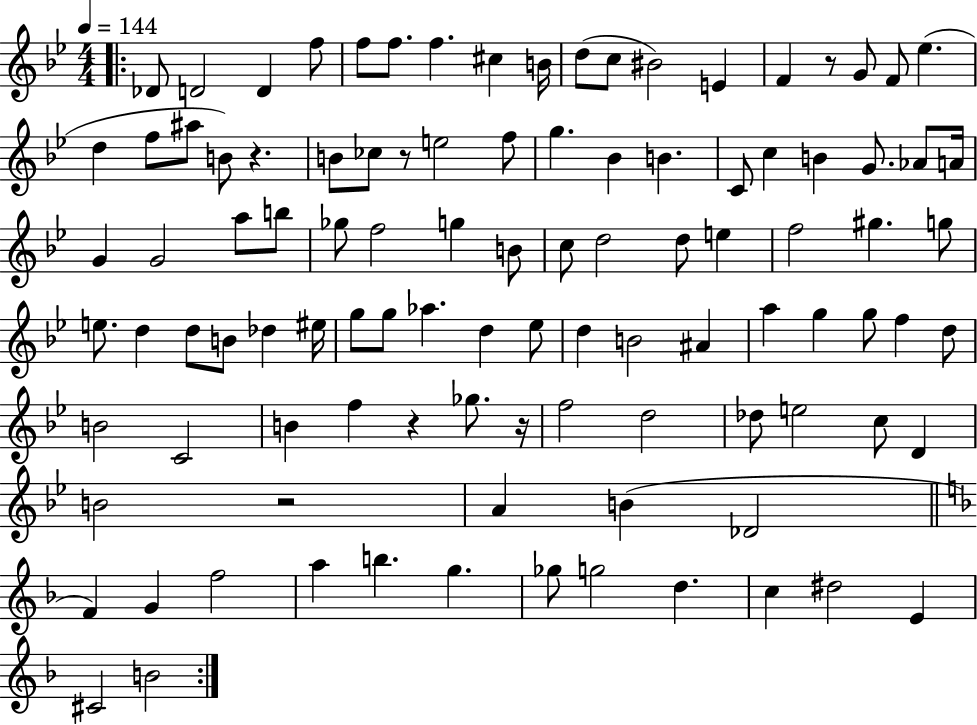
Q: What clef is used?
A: treble